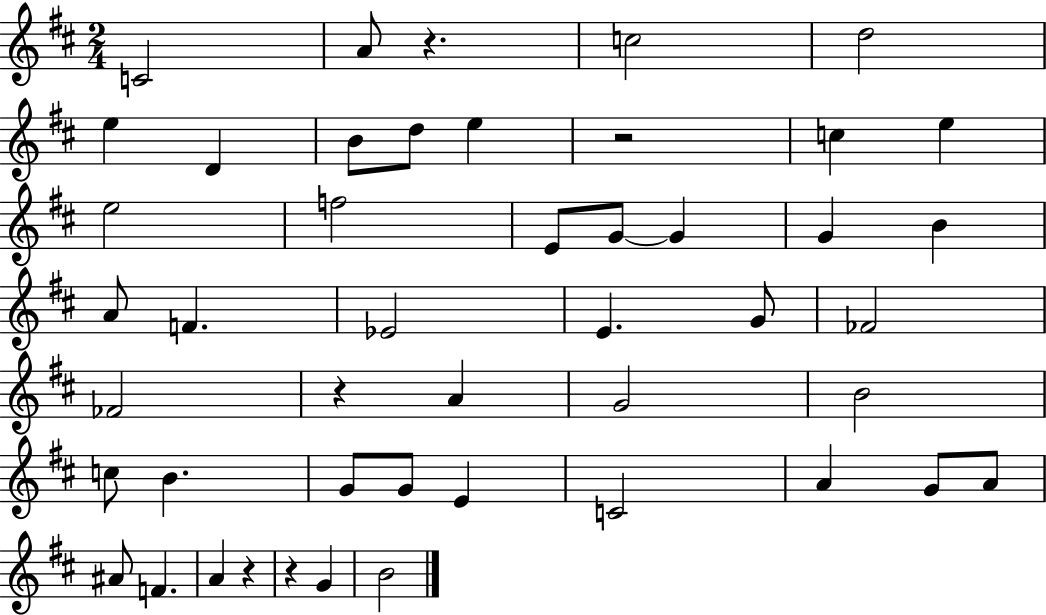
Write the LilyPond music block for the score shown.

{
  \clef treble
  \numericTimeSignature
  \time 2/4
  \key d \major
  c'2 | a'8 r4. | c''2 | d''2 | \break e''4 d'4 | b'8 d''8 e''4 | r2 | c''4 e''4 | \break e''2 | f''2 | e'8 g'8~ g'4 | g'4 b'4 | \break a'8 f'4. | ees'2 | e'4. g'8 | fes'2 | \break fes'2 | r4 a'4 | g'2 | b'2 | \break c''8 b'4. | g'8 g'8 e'4 | c'2 | a'4 g'8 a'8 | \break ais'8 f'4. | a'4 r4 | r4 g'4 | b'2 | \break \bar "|."
}